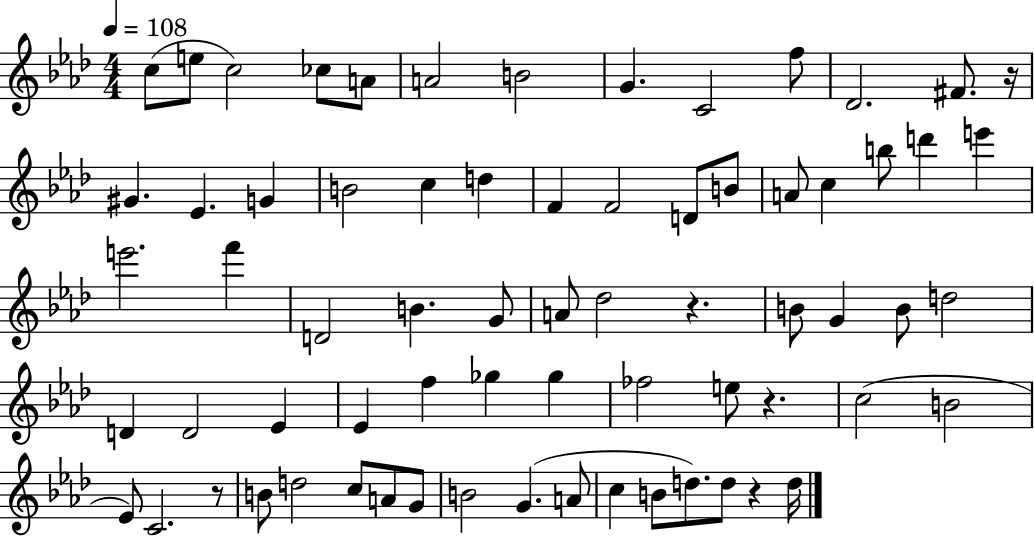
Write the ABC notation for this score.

X:1
T:
M:4/4
L:1/8
Q:1/4=108
K:Ab
(c =e c4) _c =A | =A4 =B4 | G3 C4 f | D6 ^F3/2 z/2 |
^G3 E3 =G2 | =B4 c2 =d2 | F2 F4 =D =B | =A c2 =b =d'2 =e'2 |
=e'6 f'2 | =D4 =B3 G | =A d4 z3 | =B G2 =B =d4 |
=D2 =D4 E2 | E2 f2 _g2 _g2 | _f4 =e z3 | (c4 =B4 |
E) C6 z | =B =d4 c =A G | =B4 (G3 =A | c2 =B =d3/2) =d z2 =d/2 |]